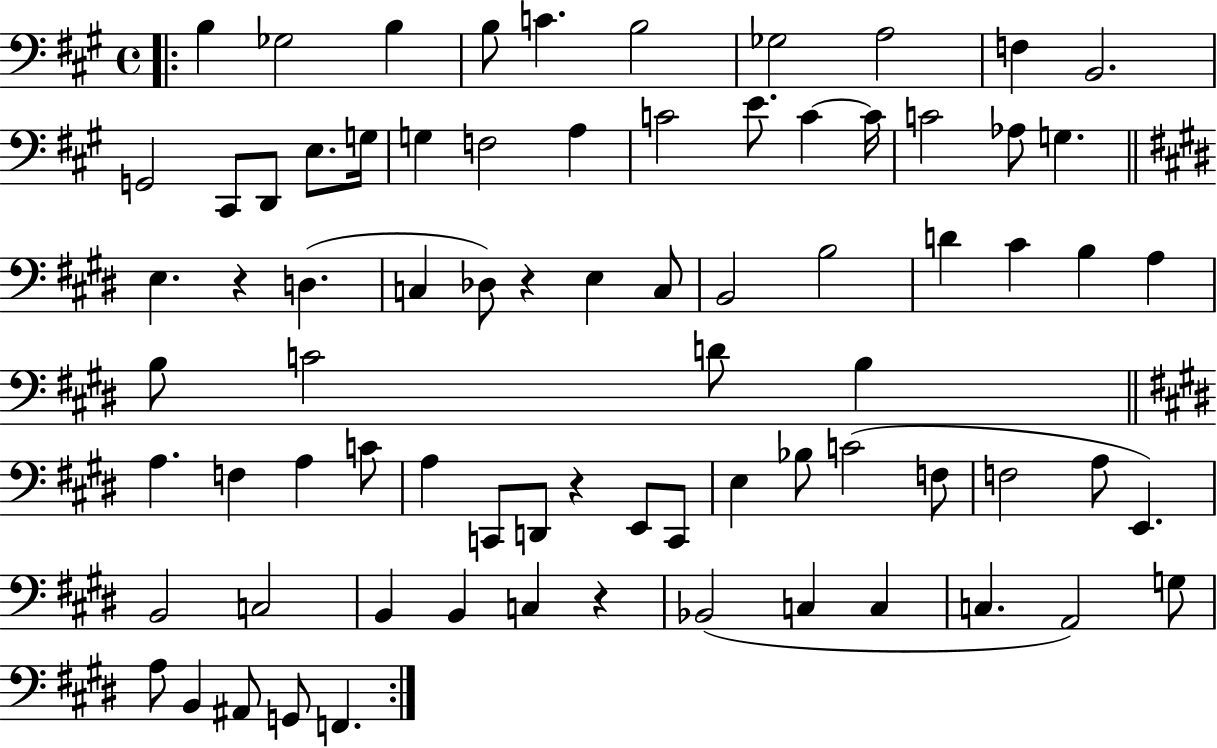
{
  \clef bass
  \time 4/4
  \defaultTimeSignature
  \key a \major
  \repeat volta 2 { \bar ".|:" b4 ges2 b4 | b8 c'4. b2 | ges2 a2 | f4 b,2. | \break g,2 cis,8 d,8 e8. g16 | g4 f2 a4 | c'2 e'8. c'4~ c'16 | c'2 aes8 g4. | \break \bar "||" \break \key e \major e4. r4 d4.( | c4 des8) r4 e4 c8 | b,2 b2 | d'4 cis'4 b4 a4 | \break b8 c'2 d'8 b4 | \bar "||" \break \key e \major a4. f4 a4 c'8 | a4 c,8 d,8 r4 e,8 c,8 | e4 bes8 c'2( f8 | f2 a8 e,4.) | \break b,2 c2 | b,4 b,4 c4 r4 | bes,2( c4 c4 | c4. a,2) g8 | \break a8 b,4 ais,8 g,8 f,4. | }
}